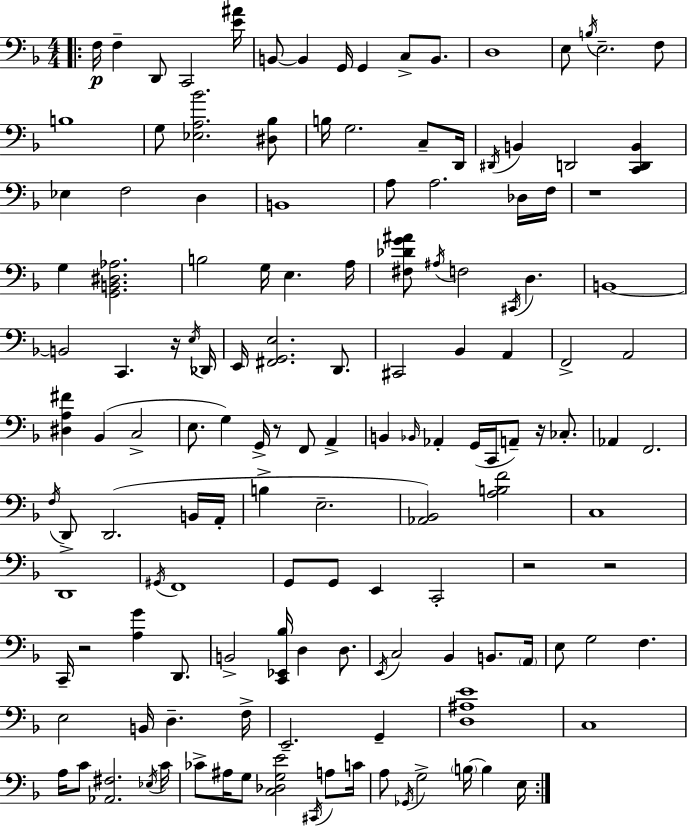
{
  \clef bass
  \numericTimeSignature
  \time 4/4
  \key f \major
  \repeat volta 2 { \bar ".|:" f16\p f4-- d,8 c,2 <e' ais'>16 | b,8~ b,4 g,16 g,4 c8-> b,8. | d1 | e8 \acciaccatura { b16 } e2.-- f8 | \break b1 | g8 <ees a bes'>2. <dis bes>8 | b16 g2. c8-- d,16 | \acciaccatura { dis,16 } b,4 d,2 <c, d, b,>4 | \break ees4 f2 d4 | b,1 | a8 a2. des16 f16 | r1 | \break g4 <g, b, dis aes>2. | b2 g16 e4. a16 | <fis des' g' ais'>8 \acciaccatura { ais16 } f2 \acciaccatura { cis,16 } d4. | b,1~ | \break b,2 c,4. r16 \acciaccatura { e16 } des,16 | e,16 <fis, g, e>2. d,8. | cis,2 bes,4 a,4 | f,2-> a,2 | \break <dis a fis'>4 bes,4( c2-> | e8. g4) g,16-> r8 f,8 a,4-> | b,4 \grace { bes,16 } aes,4-. g,16( c,16 a,8--) r16 ces8.-. | aes,4 f,2. | \break \acciaccatura { f16 } d,8-> d,2.( b,16 a,16-. | b4-> e2.-- | <aes, bes,>2) <a b f'>2 | c1 | \break d,1 | \acciaccatura { gis,16 } f,1 | g,8 g,8 e,4 c,2-. | r2 r2 | \break c,16-- r2 <a g'>4 d,8. | b,2-> <c, ees, bes>16 d4 d8. | \acciaccatura { e,16 } c2 bes,4 b,8. \parenthesize a,16 | e8 g2 f4. | \break e2 b,16 d4.-- f16-> | e,2.-- g,4-- | <d ais e'>1 | c1 | \break a16 c'8 <aes, fis>2. \acciaccatura { ees16 } c'16 | ces'8-> ais16 g8 <c des g e'>2 \acciaccatura { cis,16 } a8 c'16 | a8 \acciaccatura { ges,16 } g2-> \parenthesize b16~ b4 e16 | }
}